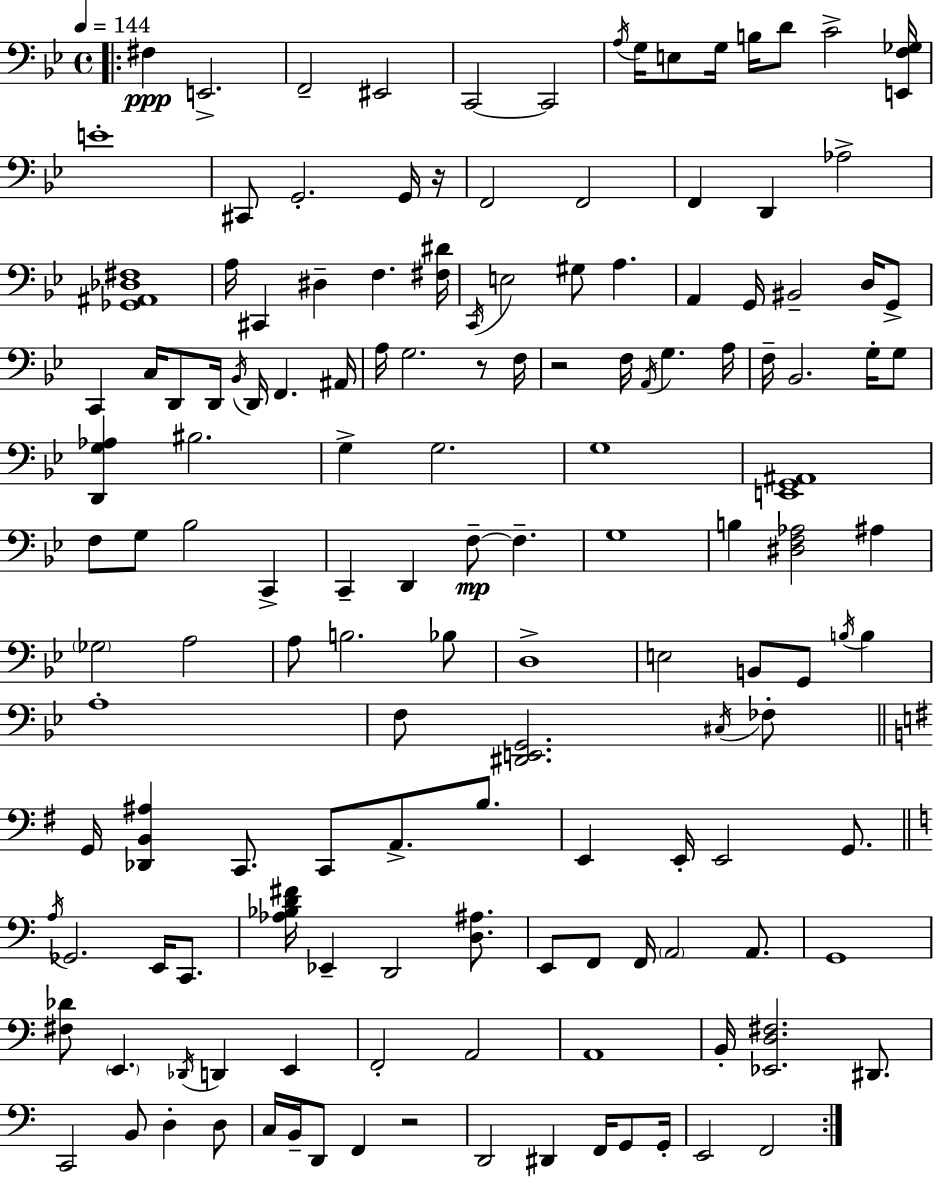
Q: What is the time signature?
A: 4/4